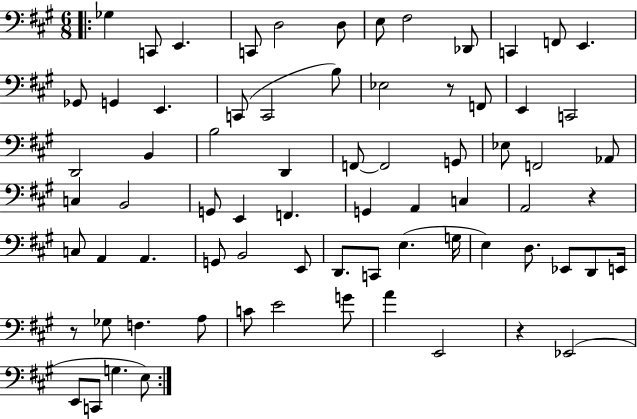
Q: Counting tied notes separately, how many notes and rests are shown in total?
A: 73